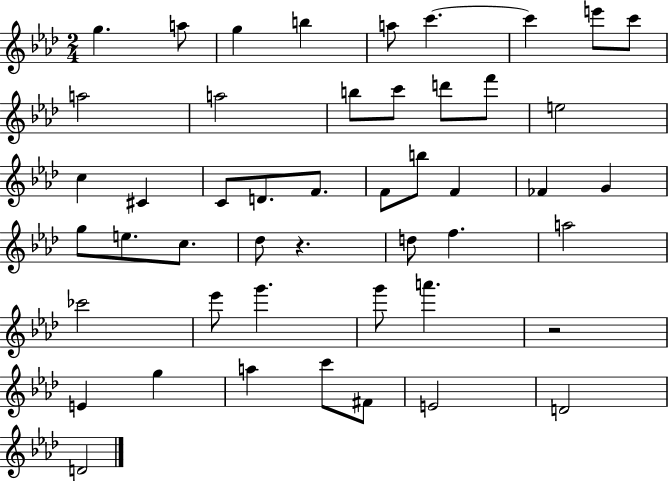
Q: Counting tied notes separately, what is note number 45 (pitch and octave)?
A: D4